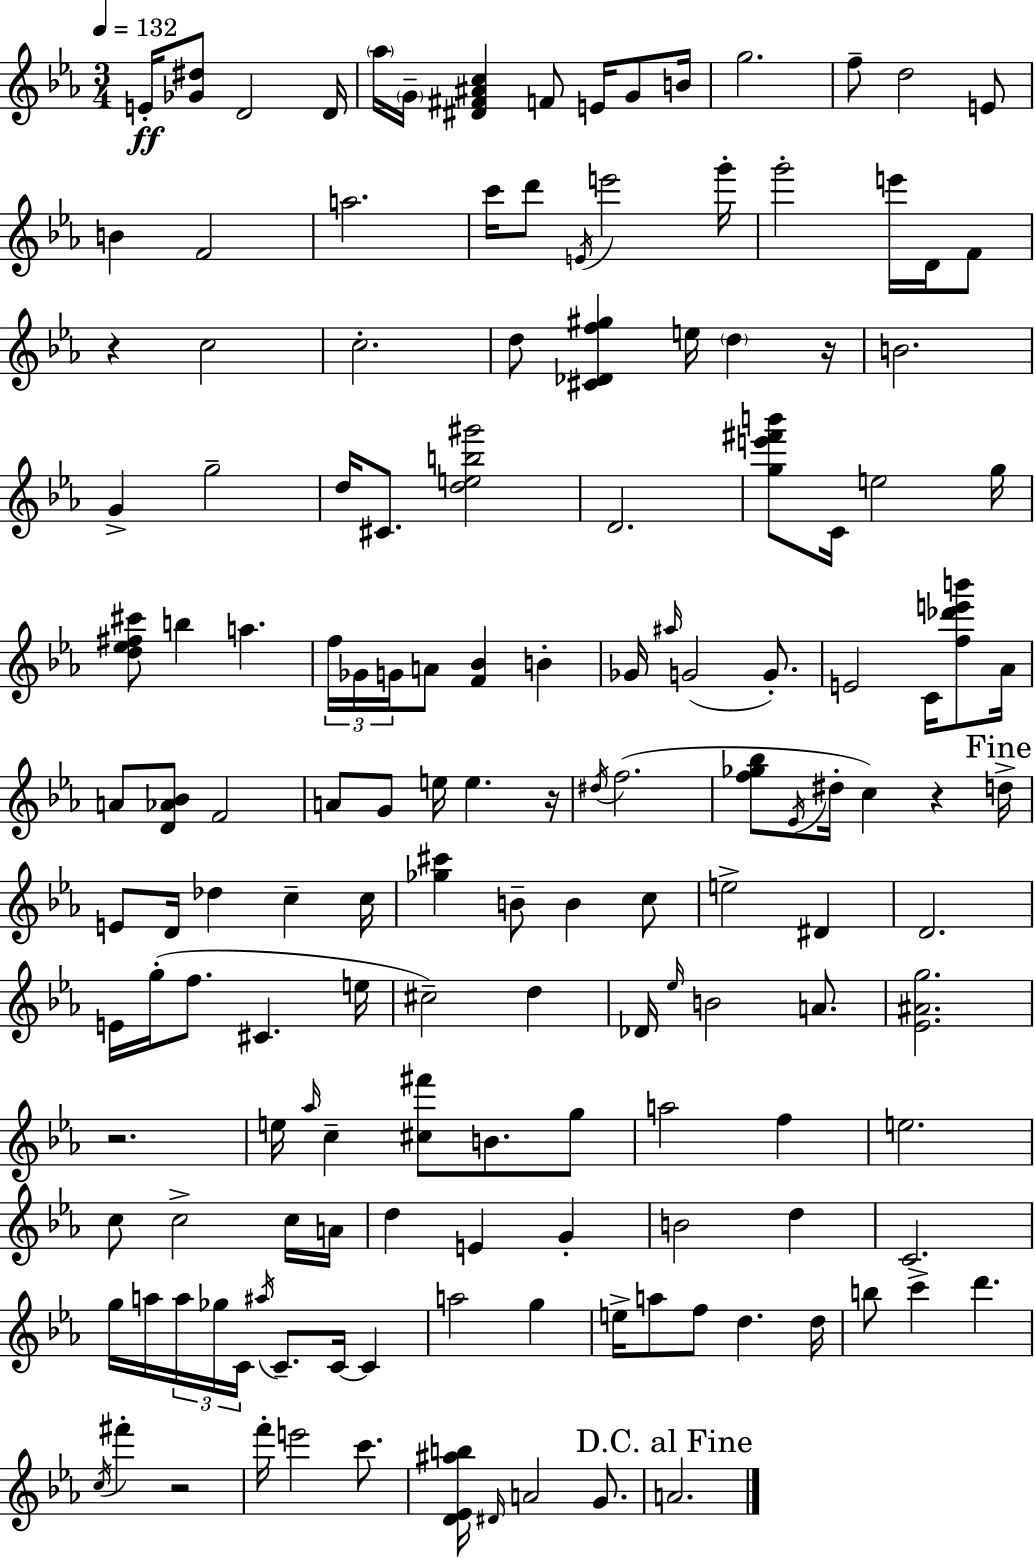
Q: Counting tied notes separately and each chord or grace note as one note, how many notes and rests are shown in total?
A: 153